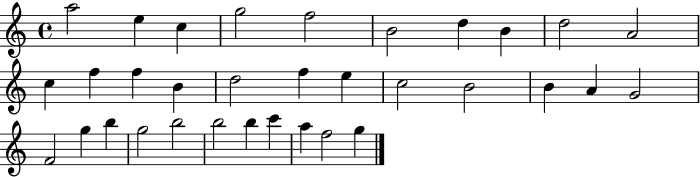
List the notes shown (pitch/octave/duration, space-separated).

A5/h E5/q C5/q G5/h F5/h B4/h D5/q B4/q D5/h A4/h C5/q F5/q F5/q B4/q D5/h F5/q E5/q C5/h B4/h B4/q A4/q G4/h F4/h G5/q B5/q G5/h B5/h B5/h B5/q C6/q A5/q F5/h G5/q